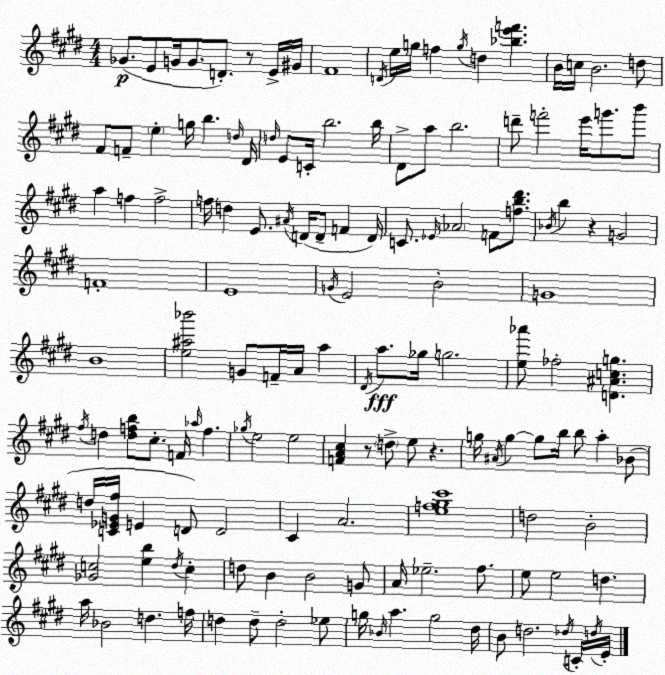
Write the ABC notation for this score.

X:1
T:
M:4/4
L:1/8
K:E
(!p!_G3/2 E =G/2 =G3/2 .=D3/2) z !accent!E/2 ^G/2 | F8 | {/=D/2} e/2 =g/2 =f2 {/=g/2} =d2 [_be'=f']3 | B/2 =c/2 B6 =d |
F !tenuto!=F .e2 =g/2 b3 {=d/2} ^D/2 | {=d/2} E .=C/2 b6 b/2 | !accent!D a b6 | !tenuto!=d' .=f'4 e'/2 =g'3/2 b' |
a2 =f2 !accent!=f4 | =f/2 =d2 E3/2 {/^A/2} (=D/2 !tenuto!=D =F2 =D/2) | =C3/2 {_E/2} _A4 =F [=fbd']3/2 | {/_B/2} =b2 z2 =G4 |
.=F8 | E8 | {/=G/2} E4 .B4 | =G8 |
B8 | [e^a_b']4 =G !tenuto!=F/2 =A/2 ^a2 | {/D/2} !fff!a3/2 _g/2 =g6 | [e_a'] ._f4 [=D^A=c=g]3 |
{/f/2} =d2 [=d=fb] .c3/2 =F/2 {_a/2} =f3 | {/_g/2} e4 e4 | [=FAc]2 z !accent!=d e z3 | =g/2 {/^A/2} =g2- =g b/2 b .=a2 (_B |
=d/2 [=C_E=Gf]/2 =E2 =D) =D4 | C2 A6 | [e=fgc']8 | =d4 .B4 |
[_G=c]4 [eb]2 {/d/2} .=c2 | =d B2 B4 =G | A/2 !tenuto!_e6 f3/2 | e e4 =d3 |
a/2 _B4 =d3 =f/2 | =d2 !tenuto!=d .=d4 _e | =g/2 {_B/2} a3 =g4 d/2 | B =d6 {/_d/2} .=C/2 {/=d/2} .E/2 |]